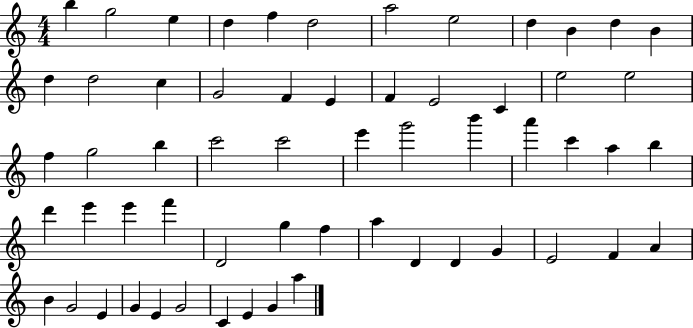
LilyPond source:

{
  \clef treble
  \numericTimeSignature
  \time 4/4
  \key c \major
  b''4 g''2 e''4 | d''4 f''4 d''2 | a''2 e''2 | d''4 b'4 d''4 b'4 | \break d''4 d''2 c''4 | g'2 f'4 e'4 | f'4 e'2 c'4 | e''2 e''2 | \break f''4 g''2 b''4 | c'''2 c'''2 | e'''4 g'''2 b'''4 | a'''4 c'''4 a''4 b''4 | \break d'''4 e'''4 e'''4 f'''4 | d'2 g''4 f''4 | a''4 d'4 d'4 g'4 | e'2 f'4 a'4 | \break b'4 g'2 e'4 | g'4 e'4 g'2 | c'4 e'4 g'4 a''4 | \bar "|."
}